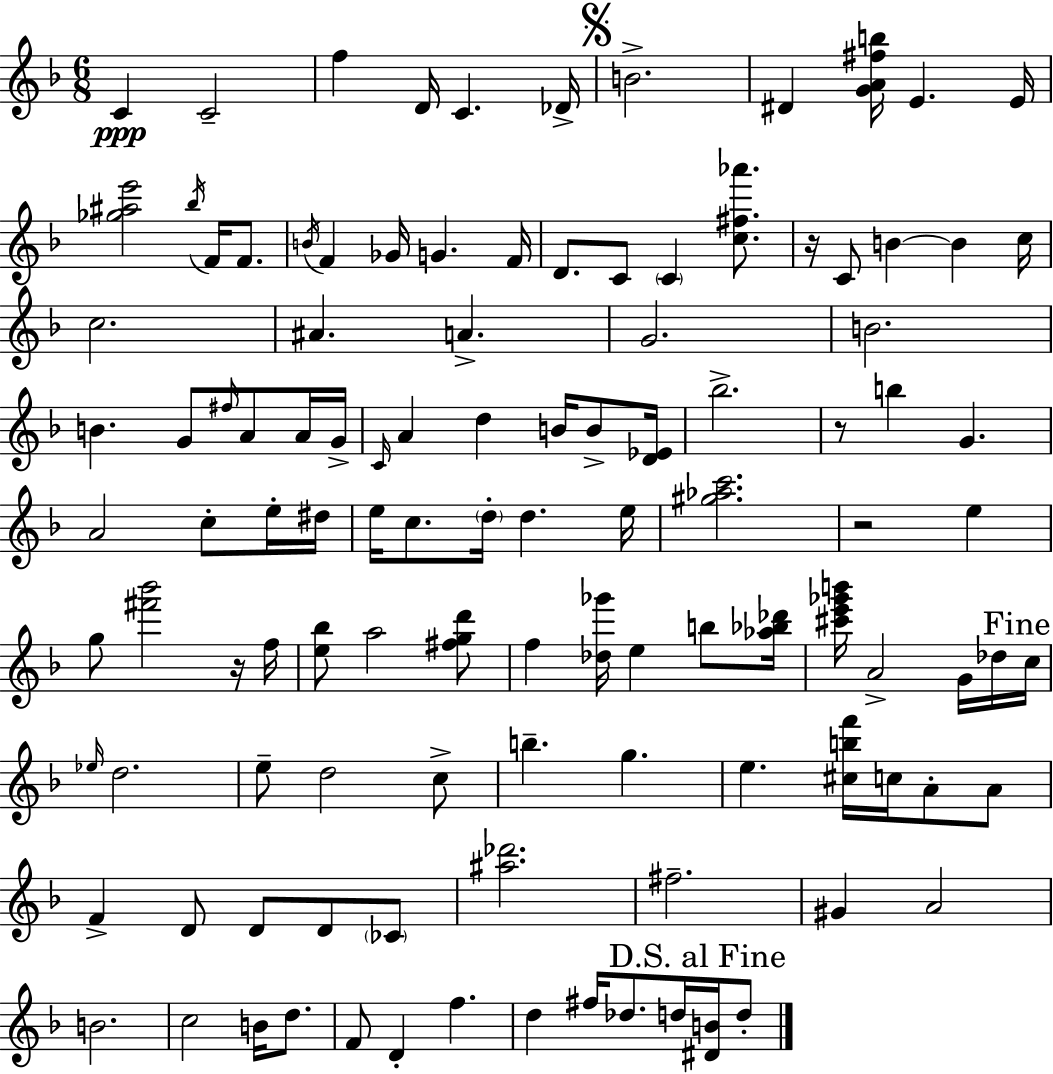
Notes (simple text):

C4/q C4/h F5/q D4/s C4/q. Db4/s B4/h. D#4/q [G4,A4,F#5,B5]/s E4/q. E4/s [Gb5,A#5,E6]/h {Bb5/s} F4/s F4/e. {B4/s} F4/q Gb4/s G4/q. F4/s D4/e. C4/e C4/q [C5,F#5,Ab6]/e. R/s C4/e B4/q B4/q C5/s C5/h. A#4/q. A4/q. G4/h. B4/h. B4/q. G4/e {F#5/s} A4/e A4/s G4/s {C4/s} A4/q D5/q B4/s B4/e [D4,Eb4]/s Bb5/h. R/e B5/q G4/q. A4/h C5/e E5/s D#5/s E5/s C5/e. D5/s D5/q. E5/s [G#5,Ab5,C6]/h. R/h E5/q G5/e [F#6,Bb6]/h R/s F5/s [E5,Bb5]/e A5/h [F#5,G5,D6]/e F5/q [Db5,Gb6]/s E5/q B5/e [Ab5,Bb5,Db6]/s [C#6,E6,Gb6,B6]/s A4/h G4/s Db5/s C5/s {Eb5/s} D5/h. E5/e D5/h C5/e B5/q. G5/q. E5/q. [C#5,B5,F6]/s C5/s A4/e A4/e F4/q D4/e D4/e D4/e Cb4/e [A#5,Db6]/h. F#5/h. G#4/q A4/h B4/h. C5/h B4/s D5/e. F4/e D4/q F5/q. D5/q F#5/s Db5/e. D5/s [D#4,B4]/s D5/e